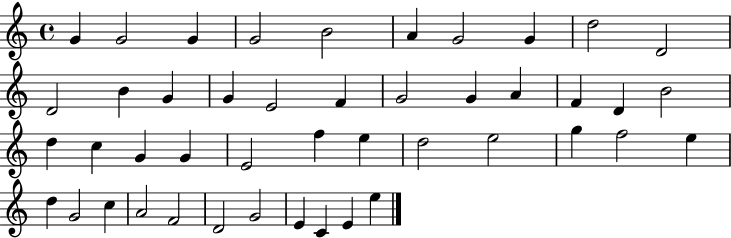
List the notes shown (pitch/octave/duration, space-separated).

G4/q G4/h G4/q G4/h B4/h A4/q G4/h G4/q D5/h D4/h D4/h B4/q G4/q G4/q E4/h F4/q G4/h G4/q A4/q F4/q D4/q B4/h D5/q C5/q G4/q G4/q E4/h F5/q E5/q D5/h E5/h G5/q F5/h E5/q D5/q G4/h C5/q A4/h F4/h D4/h G4/h E4/q C4/q E4/q E5/q